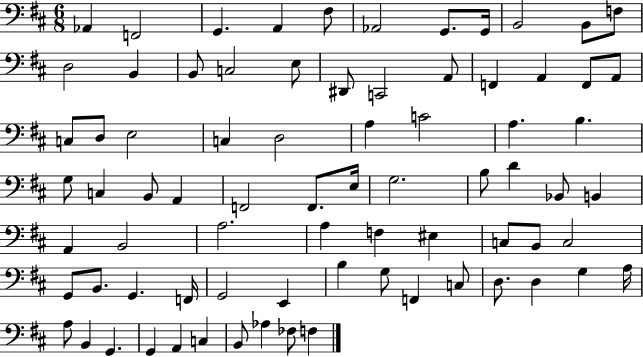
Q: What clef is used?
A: bass